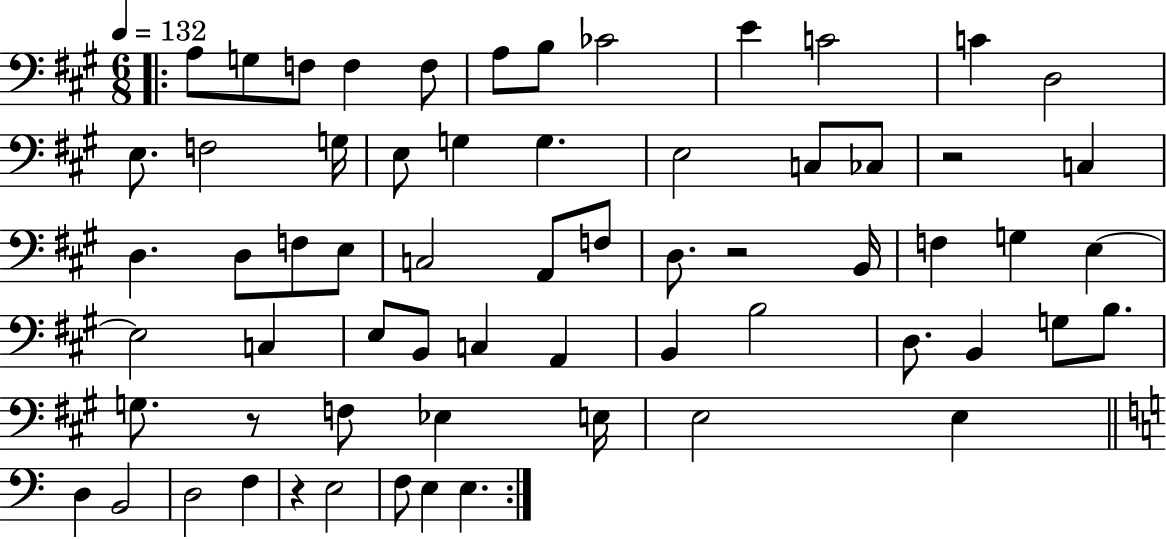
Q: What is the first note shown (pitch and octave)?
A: A3